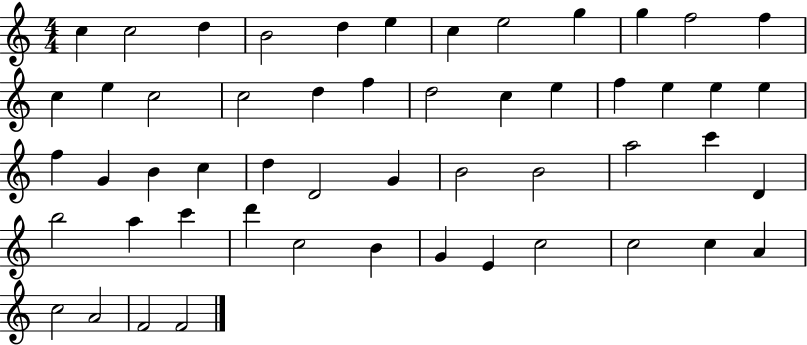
{
  \clef treble
  \numericTimeSignature
  \time 4/4
  \key c \major
  c''4 c''2 d''4 | b'2 d''4 e''4 | c''4 e''2 g''4 | g''4 f''2 f''4 | \break c''4 e''4 c''2 | c''2 d''4 f''4 | d''2 c''4 e''4 | f''4 e''4 e''4 e''4 | \break f''4 g'4 b'4 c''4 | d''4 d'2 g'4 | b'2 b'2 | a''2 c'''4 d'4 | \break b''2 a''4 c'''4 | d'''4 c''2 b'4 | g'4 e'4 c''2 | c''2 c''4 a'4 | \break c''2 a'2 | f'2 f'2 | \bar "|."
}